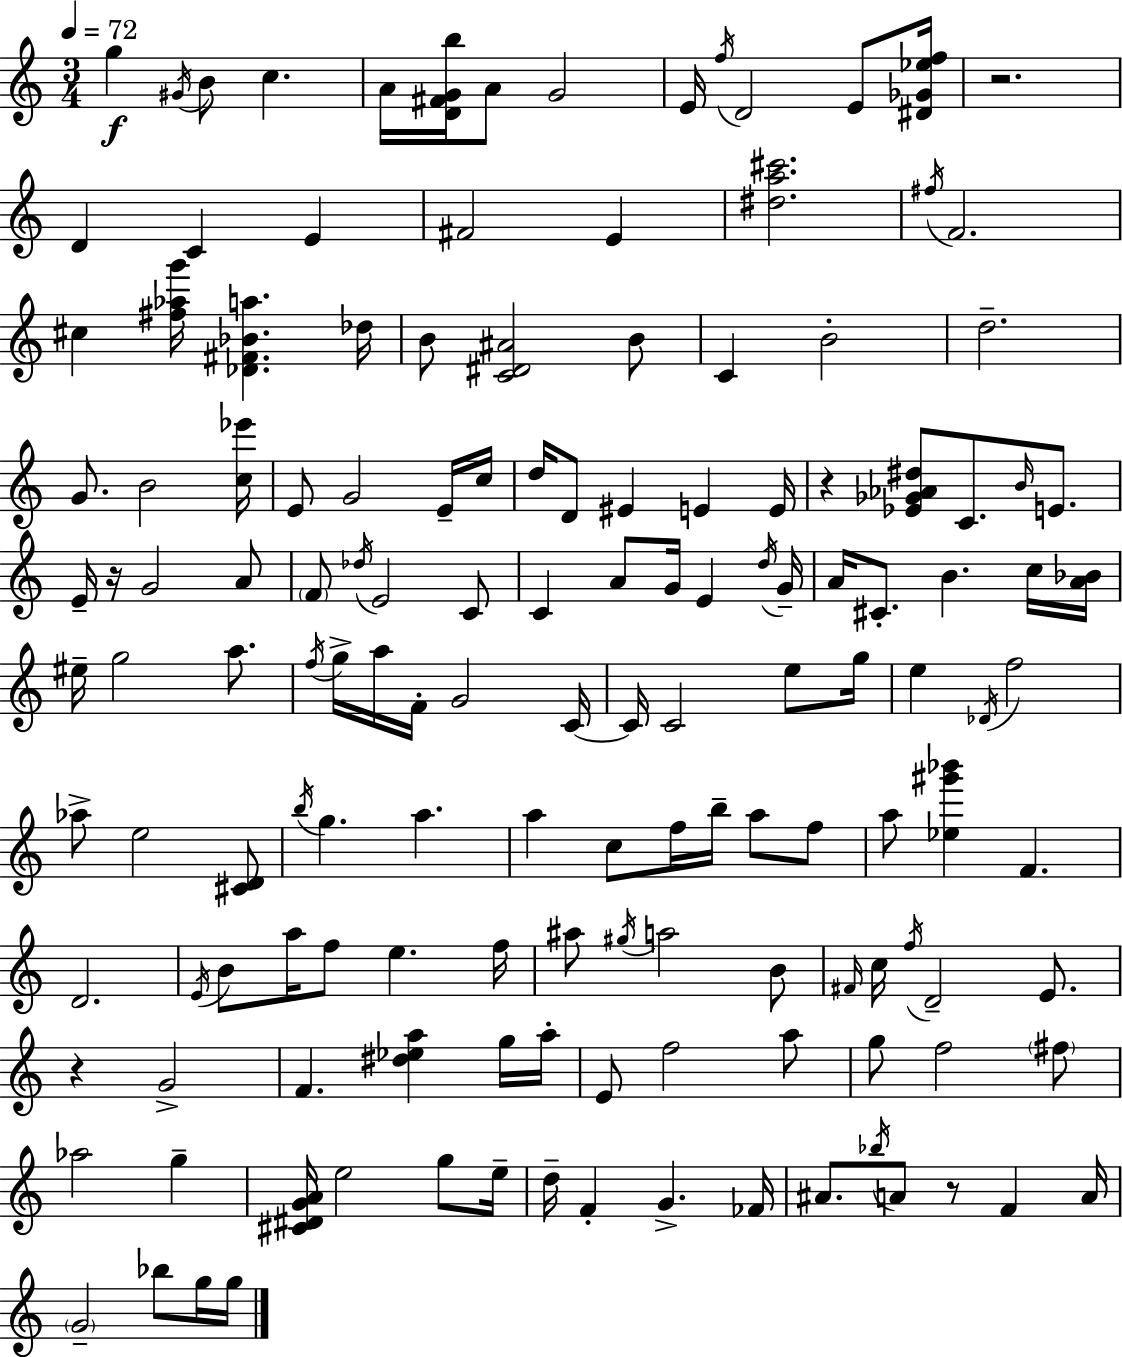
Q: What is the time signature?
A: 3/4